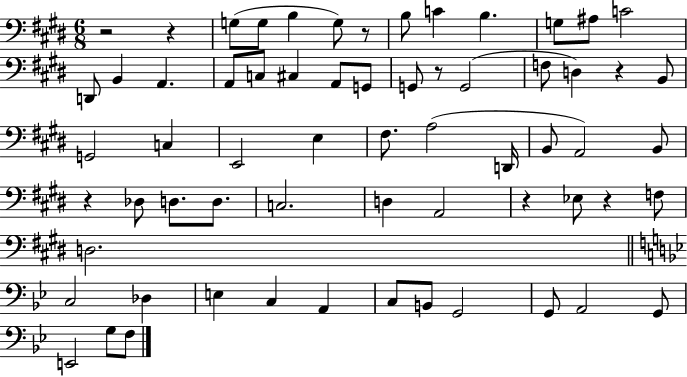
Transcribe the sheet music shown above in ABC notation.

X:1
T:
M:6/8
L:1/8
K:E clef=bass
z4 z2 | (=G, =G, B,2 =G,) z | B, =C2 B,3 | =G, ^A, =C4 |
=D,, B,,2 A,,3 | A,, =C, ^C,2 A,, =G,, | =G,, z (=G,,4 | =F, =D,2) z2 B,, |
=G,,4 =C,2 | E,,4 E,2 | F,3/2 (A,4 =D,,/2 | B,, A,,4) B,, |
z2 _D, =D,3/2 =D,3/2 | =C,6 | =D,2 A,,4 | z2 _E, z2 =F, |
=D,6 ||
K:Gm clef=bass
C,4 _D,2 | =E,2 C,2 A,,2 | C, =B,, G,,4 | G,, A,,4 G,, |
=E,,4 G, F, |]